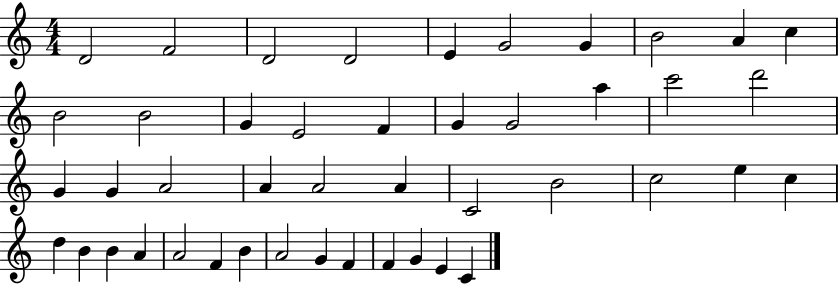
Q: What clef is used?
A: treble